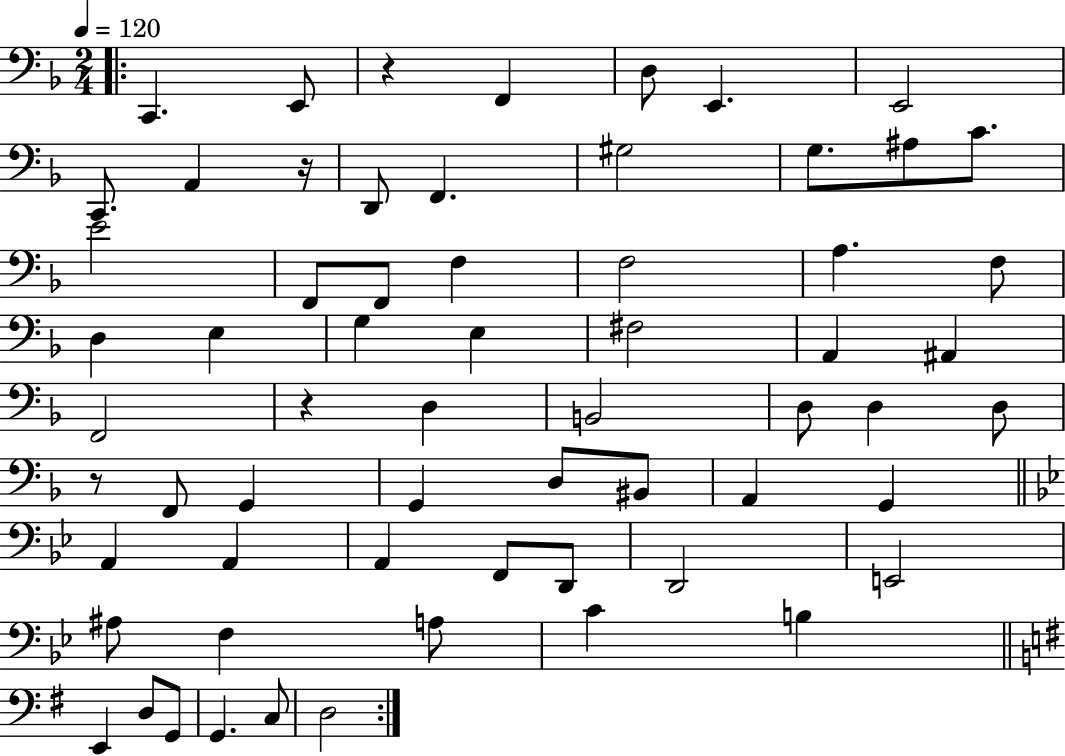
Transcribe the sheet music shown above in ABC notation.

X:1
T:
M:2/4
L:1/8
Q:1/4=120
K:F clef=bass
|: C,,3 E,, | z2 F,,2 | D, E,,3 | E,,4 |
C,,3/2 A,,2 z/2 | D,, F,,3 | ^G,4 | G,3/2 ^A, C3/2 |
E4 | F,, F,, F,2 | F,4 | A,3 F, |
D,2 E,2 | G,2 E,2 | ^F,4 | A,,2 ^A,,2 |
F,,4 | z2 D,2 | =B,,4 | D, D,2 D, |
z F,, G,,2 | G,,2 D, ^B,, | A,,2 G,,2 ||
K:Bb clef=bass
A,,2 A,,2 | A,,2 F,, D,, | D,,4 | =E,,4 |
^A, F,2 =A, | C2 =B,2 ||
K:Em clef=bass
E,,2 D, G,, | G,,3 C, | D,4 :|